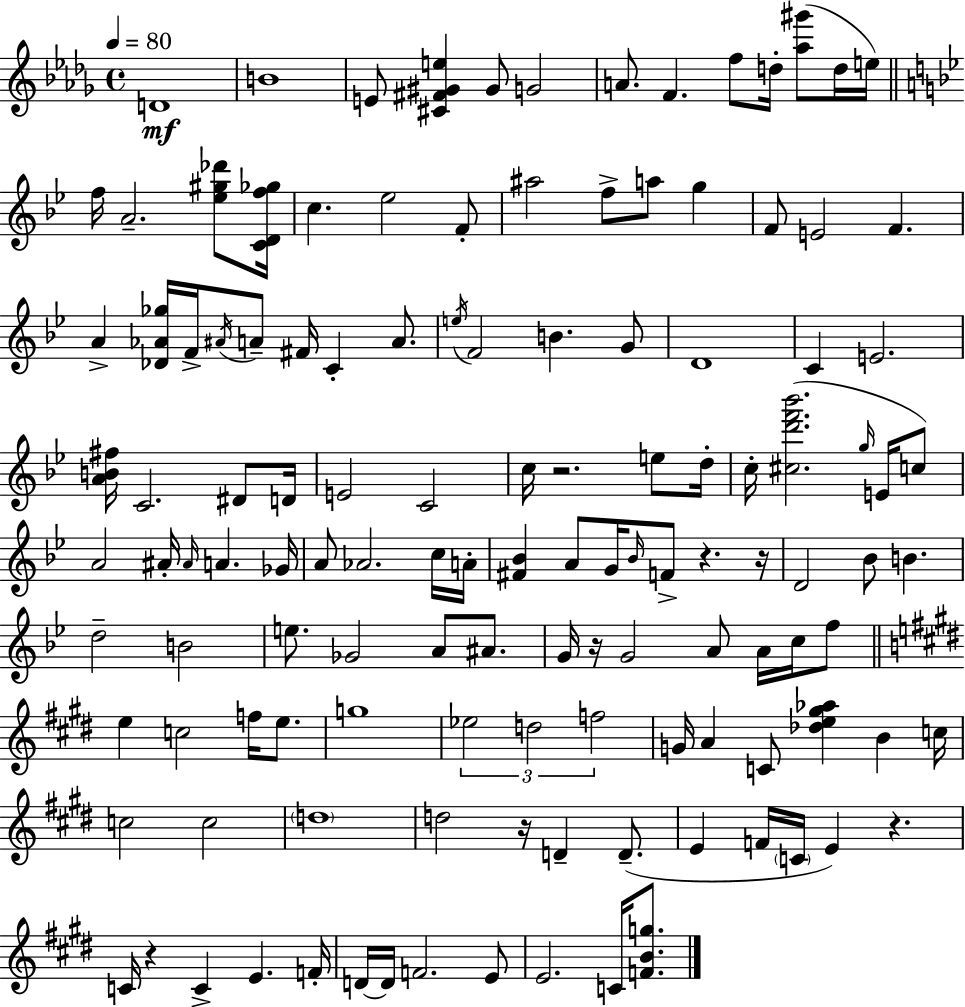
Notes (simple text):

D4/w B4/w E4/e [C#4,F#4,G#4,E5]/q G#4/e G4/h A4/e. F4/q. F5/e D5/s [Ab5,G#6]/e D5/s E5/s F5/s A4/h. [Eb5,G#5,Db6]/e [C4,D4,F5,Gb5]/s C5/q. Eb5/h F4/e A#5/h F5/e A5/e G5/q F4/e E4/h F4/q. A4/q [Db4,Ab4,Gb5]/s F4/s {A#4/s} A4/e F#4/s C4/q A4/e. {E5/s} F4/h B4/q. G4/e D4/w C4/q E4/h. [A4,B4,F#5]/s C4/h. D#4/e D4/s E4/h C4/h C5/s R/h. E5/e D5/s C5/s [C#5,D6,F6,Bb6]/h. {G5/s} E4/s C5/e A4/h A#4/s {A#4/s} A4/q. Gb4/s A4/e Ab4/h. C5/s A4/s [F#4,Bb4]/q A4/e G4/s {Bb4/s} F4/e R/q. R/s D4/h Bb4/e B4/q. D5/h B4/h E5/e. Gb4/h A4/e A#4/e. G4/s R/s G4/h A4/e A4/s C5/s F5/e E5/q C5/h F5/s E5/e. G5/w 3(Eb5/h D5/h F5/h) G4/s A4/q C4/e [Db5,E5,G#5,Ab5]/q B4/q C5/s C5/h C5/h D5/w D5/h R/s D4/q D4/e. E4/q F4/s C4/s E4/q R/q. C4/s R/q C4/q E4/q. F4/s D4/s D4/s F4/h. E4/e E4/h. C4/s [F4,B4,G5]/e.